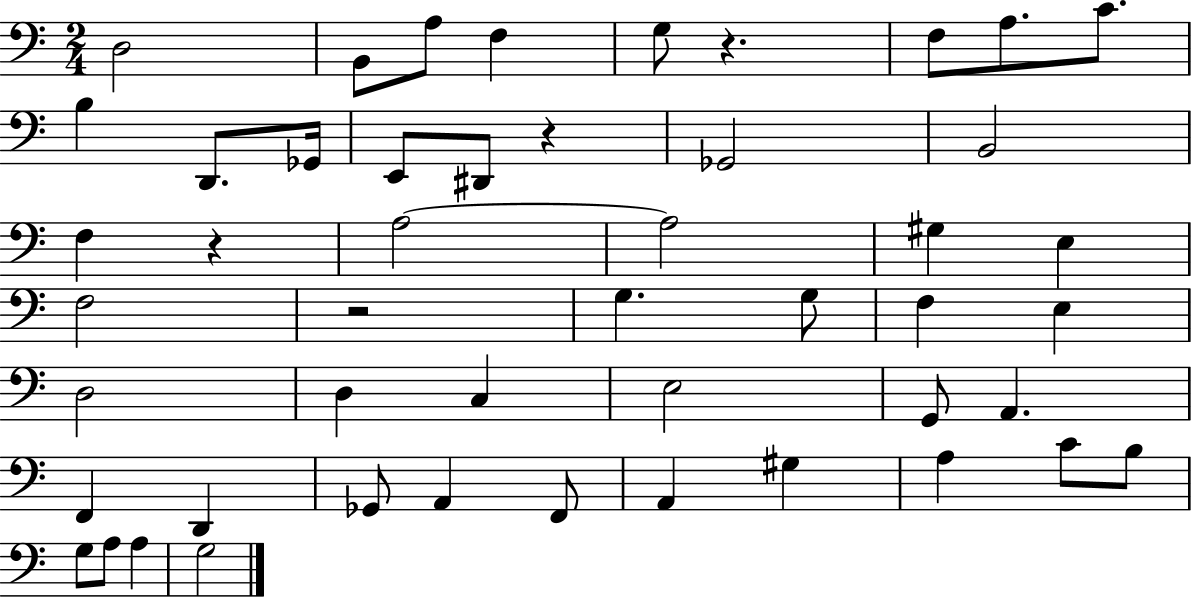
D3/h B2/e A3/e F3/q G3/e R/q. F3/e A3/e. C4/e. B3/q D2/e. Gb2/s E2/e D#2/e R/q Gb2/h B2/h F3/q R/q A3/h A3/h G#3/q E3/q F3/h R/h G3/q. G3/e F3/q E3/q D3/h D3/q C3/q E3/h G2/e A2/q. F2/q D2/q Gb2/e A2/q F2/e A2/q G#3/q A3/q C4/e B3/e G3/e A3/e A3/q G3/h